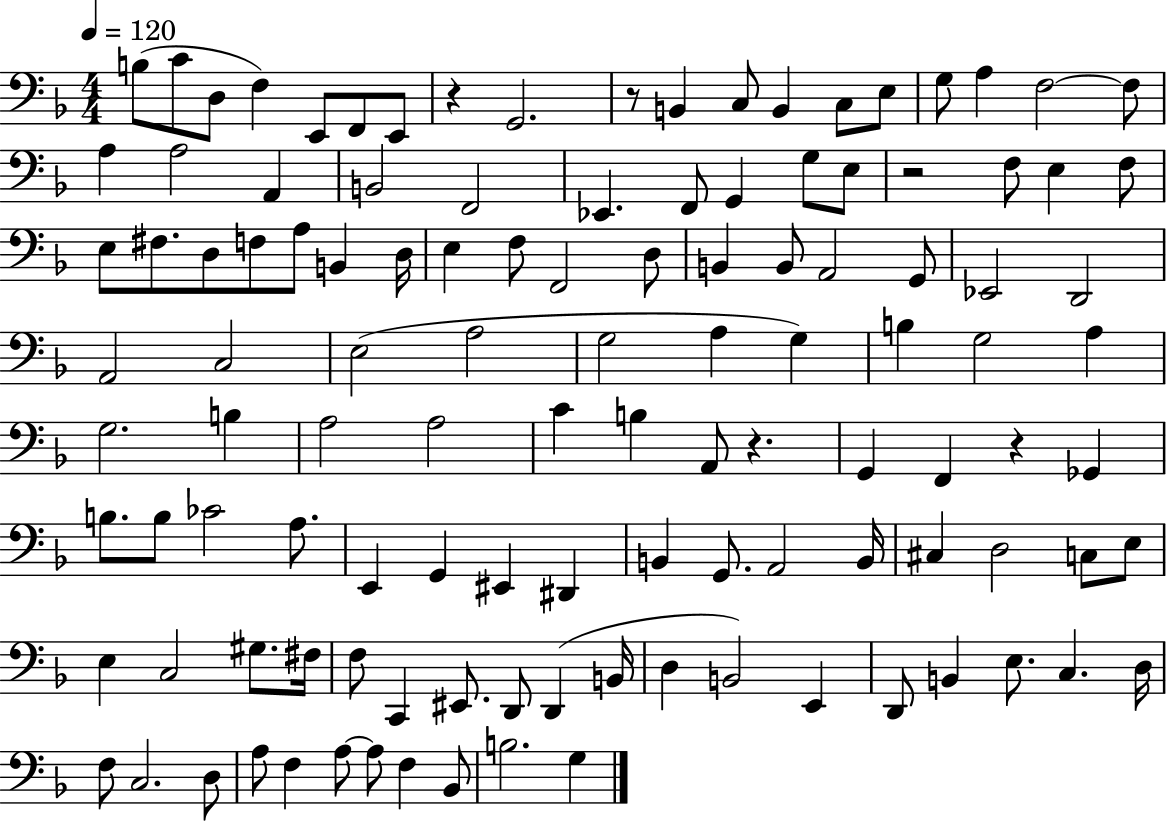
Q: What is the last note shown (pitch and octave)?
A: G3